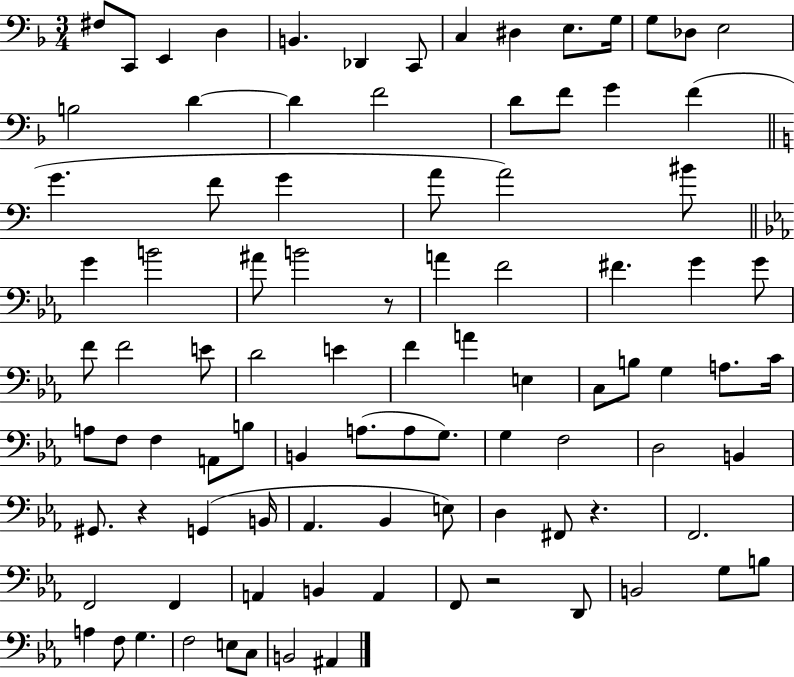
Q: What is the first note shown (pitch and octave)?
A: F#3